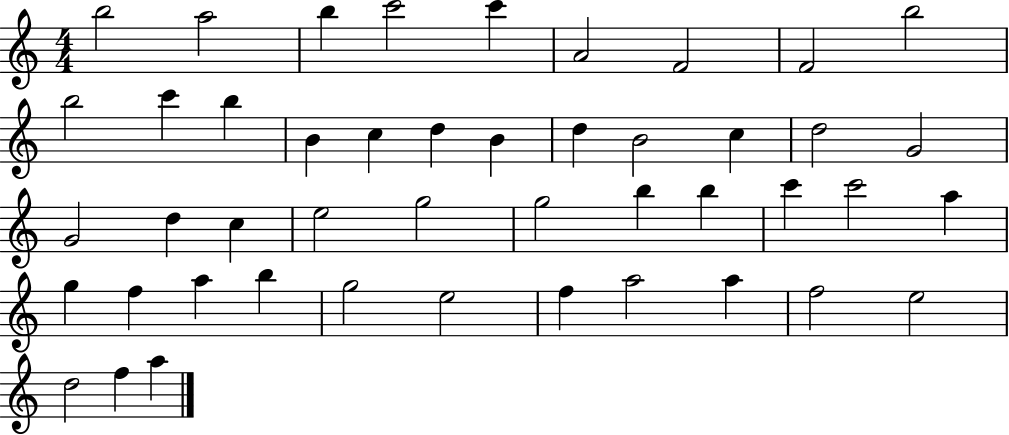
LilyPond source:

{
  \clef treble
  \numericTimeSignature
  \time 4/4
  \key c \major
  b''2 a''2 | b''4 c'''2 c'''4 | a'2 f'2 | f'2 b''2 | \break b''2 c'''4 b''4 | b'4 c''4 d''4 b'4 | d''4 b'2 c''4 | d''2 g'2 | \break g'2 d''4 c''4 | e''2 g''2 | g''2 b''4 b''4 | c'''4 c'''2 a''4 | \break g''4 f''4 a''4 b''4 | g''2 e''2 | f''4 a''2 a''4 | f''2 e''2 | \break d''2 f''4 a''4 | \bar "|."
}